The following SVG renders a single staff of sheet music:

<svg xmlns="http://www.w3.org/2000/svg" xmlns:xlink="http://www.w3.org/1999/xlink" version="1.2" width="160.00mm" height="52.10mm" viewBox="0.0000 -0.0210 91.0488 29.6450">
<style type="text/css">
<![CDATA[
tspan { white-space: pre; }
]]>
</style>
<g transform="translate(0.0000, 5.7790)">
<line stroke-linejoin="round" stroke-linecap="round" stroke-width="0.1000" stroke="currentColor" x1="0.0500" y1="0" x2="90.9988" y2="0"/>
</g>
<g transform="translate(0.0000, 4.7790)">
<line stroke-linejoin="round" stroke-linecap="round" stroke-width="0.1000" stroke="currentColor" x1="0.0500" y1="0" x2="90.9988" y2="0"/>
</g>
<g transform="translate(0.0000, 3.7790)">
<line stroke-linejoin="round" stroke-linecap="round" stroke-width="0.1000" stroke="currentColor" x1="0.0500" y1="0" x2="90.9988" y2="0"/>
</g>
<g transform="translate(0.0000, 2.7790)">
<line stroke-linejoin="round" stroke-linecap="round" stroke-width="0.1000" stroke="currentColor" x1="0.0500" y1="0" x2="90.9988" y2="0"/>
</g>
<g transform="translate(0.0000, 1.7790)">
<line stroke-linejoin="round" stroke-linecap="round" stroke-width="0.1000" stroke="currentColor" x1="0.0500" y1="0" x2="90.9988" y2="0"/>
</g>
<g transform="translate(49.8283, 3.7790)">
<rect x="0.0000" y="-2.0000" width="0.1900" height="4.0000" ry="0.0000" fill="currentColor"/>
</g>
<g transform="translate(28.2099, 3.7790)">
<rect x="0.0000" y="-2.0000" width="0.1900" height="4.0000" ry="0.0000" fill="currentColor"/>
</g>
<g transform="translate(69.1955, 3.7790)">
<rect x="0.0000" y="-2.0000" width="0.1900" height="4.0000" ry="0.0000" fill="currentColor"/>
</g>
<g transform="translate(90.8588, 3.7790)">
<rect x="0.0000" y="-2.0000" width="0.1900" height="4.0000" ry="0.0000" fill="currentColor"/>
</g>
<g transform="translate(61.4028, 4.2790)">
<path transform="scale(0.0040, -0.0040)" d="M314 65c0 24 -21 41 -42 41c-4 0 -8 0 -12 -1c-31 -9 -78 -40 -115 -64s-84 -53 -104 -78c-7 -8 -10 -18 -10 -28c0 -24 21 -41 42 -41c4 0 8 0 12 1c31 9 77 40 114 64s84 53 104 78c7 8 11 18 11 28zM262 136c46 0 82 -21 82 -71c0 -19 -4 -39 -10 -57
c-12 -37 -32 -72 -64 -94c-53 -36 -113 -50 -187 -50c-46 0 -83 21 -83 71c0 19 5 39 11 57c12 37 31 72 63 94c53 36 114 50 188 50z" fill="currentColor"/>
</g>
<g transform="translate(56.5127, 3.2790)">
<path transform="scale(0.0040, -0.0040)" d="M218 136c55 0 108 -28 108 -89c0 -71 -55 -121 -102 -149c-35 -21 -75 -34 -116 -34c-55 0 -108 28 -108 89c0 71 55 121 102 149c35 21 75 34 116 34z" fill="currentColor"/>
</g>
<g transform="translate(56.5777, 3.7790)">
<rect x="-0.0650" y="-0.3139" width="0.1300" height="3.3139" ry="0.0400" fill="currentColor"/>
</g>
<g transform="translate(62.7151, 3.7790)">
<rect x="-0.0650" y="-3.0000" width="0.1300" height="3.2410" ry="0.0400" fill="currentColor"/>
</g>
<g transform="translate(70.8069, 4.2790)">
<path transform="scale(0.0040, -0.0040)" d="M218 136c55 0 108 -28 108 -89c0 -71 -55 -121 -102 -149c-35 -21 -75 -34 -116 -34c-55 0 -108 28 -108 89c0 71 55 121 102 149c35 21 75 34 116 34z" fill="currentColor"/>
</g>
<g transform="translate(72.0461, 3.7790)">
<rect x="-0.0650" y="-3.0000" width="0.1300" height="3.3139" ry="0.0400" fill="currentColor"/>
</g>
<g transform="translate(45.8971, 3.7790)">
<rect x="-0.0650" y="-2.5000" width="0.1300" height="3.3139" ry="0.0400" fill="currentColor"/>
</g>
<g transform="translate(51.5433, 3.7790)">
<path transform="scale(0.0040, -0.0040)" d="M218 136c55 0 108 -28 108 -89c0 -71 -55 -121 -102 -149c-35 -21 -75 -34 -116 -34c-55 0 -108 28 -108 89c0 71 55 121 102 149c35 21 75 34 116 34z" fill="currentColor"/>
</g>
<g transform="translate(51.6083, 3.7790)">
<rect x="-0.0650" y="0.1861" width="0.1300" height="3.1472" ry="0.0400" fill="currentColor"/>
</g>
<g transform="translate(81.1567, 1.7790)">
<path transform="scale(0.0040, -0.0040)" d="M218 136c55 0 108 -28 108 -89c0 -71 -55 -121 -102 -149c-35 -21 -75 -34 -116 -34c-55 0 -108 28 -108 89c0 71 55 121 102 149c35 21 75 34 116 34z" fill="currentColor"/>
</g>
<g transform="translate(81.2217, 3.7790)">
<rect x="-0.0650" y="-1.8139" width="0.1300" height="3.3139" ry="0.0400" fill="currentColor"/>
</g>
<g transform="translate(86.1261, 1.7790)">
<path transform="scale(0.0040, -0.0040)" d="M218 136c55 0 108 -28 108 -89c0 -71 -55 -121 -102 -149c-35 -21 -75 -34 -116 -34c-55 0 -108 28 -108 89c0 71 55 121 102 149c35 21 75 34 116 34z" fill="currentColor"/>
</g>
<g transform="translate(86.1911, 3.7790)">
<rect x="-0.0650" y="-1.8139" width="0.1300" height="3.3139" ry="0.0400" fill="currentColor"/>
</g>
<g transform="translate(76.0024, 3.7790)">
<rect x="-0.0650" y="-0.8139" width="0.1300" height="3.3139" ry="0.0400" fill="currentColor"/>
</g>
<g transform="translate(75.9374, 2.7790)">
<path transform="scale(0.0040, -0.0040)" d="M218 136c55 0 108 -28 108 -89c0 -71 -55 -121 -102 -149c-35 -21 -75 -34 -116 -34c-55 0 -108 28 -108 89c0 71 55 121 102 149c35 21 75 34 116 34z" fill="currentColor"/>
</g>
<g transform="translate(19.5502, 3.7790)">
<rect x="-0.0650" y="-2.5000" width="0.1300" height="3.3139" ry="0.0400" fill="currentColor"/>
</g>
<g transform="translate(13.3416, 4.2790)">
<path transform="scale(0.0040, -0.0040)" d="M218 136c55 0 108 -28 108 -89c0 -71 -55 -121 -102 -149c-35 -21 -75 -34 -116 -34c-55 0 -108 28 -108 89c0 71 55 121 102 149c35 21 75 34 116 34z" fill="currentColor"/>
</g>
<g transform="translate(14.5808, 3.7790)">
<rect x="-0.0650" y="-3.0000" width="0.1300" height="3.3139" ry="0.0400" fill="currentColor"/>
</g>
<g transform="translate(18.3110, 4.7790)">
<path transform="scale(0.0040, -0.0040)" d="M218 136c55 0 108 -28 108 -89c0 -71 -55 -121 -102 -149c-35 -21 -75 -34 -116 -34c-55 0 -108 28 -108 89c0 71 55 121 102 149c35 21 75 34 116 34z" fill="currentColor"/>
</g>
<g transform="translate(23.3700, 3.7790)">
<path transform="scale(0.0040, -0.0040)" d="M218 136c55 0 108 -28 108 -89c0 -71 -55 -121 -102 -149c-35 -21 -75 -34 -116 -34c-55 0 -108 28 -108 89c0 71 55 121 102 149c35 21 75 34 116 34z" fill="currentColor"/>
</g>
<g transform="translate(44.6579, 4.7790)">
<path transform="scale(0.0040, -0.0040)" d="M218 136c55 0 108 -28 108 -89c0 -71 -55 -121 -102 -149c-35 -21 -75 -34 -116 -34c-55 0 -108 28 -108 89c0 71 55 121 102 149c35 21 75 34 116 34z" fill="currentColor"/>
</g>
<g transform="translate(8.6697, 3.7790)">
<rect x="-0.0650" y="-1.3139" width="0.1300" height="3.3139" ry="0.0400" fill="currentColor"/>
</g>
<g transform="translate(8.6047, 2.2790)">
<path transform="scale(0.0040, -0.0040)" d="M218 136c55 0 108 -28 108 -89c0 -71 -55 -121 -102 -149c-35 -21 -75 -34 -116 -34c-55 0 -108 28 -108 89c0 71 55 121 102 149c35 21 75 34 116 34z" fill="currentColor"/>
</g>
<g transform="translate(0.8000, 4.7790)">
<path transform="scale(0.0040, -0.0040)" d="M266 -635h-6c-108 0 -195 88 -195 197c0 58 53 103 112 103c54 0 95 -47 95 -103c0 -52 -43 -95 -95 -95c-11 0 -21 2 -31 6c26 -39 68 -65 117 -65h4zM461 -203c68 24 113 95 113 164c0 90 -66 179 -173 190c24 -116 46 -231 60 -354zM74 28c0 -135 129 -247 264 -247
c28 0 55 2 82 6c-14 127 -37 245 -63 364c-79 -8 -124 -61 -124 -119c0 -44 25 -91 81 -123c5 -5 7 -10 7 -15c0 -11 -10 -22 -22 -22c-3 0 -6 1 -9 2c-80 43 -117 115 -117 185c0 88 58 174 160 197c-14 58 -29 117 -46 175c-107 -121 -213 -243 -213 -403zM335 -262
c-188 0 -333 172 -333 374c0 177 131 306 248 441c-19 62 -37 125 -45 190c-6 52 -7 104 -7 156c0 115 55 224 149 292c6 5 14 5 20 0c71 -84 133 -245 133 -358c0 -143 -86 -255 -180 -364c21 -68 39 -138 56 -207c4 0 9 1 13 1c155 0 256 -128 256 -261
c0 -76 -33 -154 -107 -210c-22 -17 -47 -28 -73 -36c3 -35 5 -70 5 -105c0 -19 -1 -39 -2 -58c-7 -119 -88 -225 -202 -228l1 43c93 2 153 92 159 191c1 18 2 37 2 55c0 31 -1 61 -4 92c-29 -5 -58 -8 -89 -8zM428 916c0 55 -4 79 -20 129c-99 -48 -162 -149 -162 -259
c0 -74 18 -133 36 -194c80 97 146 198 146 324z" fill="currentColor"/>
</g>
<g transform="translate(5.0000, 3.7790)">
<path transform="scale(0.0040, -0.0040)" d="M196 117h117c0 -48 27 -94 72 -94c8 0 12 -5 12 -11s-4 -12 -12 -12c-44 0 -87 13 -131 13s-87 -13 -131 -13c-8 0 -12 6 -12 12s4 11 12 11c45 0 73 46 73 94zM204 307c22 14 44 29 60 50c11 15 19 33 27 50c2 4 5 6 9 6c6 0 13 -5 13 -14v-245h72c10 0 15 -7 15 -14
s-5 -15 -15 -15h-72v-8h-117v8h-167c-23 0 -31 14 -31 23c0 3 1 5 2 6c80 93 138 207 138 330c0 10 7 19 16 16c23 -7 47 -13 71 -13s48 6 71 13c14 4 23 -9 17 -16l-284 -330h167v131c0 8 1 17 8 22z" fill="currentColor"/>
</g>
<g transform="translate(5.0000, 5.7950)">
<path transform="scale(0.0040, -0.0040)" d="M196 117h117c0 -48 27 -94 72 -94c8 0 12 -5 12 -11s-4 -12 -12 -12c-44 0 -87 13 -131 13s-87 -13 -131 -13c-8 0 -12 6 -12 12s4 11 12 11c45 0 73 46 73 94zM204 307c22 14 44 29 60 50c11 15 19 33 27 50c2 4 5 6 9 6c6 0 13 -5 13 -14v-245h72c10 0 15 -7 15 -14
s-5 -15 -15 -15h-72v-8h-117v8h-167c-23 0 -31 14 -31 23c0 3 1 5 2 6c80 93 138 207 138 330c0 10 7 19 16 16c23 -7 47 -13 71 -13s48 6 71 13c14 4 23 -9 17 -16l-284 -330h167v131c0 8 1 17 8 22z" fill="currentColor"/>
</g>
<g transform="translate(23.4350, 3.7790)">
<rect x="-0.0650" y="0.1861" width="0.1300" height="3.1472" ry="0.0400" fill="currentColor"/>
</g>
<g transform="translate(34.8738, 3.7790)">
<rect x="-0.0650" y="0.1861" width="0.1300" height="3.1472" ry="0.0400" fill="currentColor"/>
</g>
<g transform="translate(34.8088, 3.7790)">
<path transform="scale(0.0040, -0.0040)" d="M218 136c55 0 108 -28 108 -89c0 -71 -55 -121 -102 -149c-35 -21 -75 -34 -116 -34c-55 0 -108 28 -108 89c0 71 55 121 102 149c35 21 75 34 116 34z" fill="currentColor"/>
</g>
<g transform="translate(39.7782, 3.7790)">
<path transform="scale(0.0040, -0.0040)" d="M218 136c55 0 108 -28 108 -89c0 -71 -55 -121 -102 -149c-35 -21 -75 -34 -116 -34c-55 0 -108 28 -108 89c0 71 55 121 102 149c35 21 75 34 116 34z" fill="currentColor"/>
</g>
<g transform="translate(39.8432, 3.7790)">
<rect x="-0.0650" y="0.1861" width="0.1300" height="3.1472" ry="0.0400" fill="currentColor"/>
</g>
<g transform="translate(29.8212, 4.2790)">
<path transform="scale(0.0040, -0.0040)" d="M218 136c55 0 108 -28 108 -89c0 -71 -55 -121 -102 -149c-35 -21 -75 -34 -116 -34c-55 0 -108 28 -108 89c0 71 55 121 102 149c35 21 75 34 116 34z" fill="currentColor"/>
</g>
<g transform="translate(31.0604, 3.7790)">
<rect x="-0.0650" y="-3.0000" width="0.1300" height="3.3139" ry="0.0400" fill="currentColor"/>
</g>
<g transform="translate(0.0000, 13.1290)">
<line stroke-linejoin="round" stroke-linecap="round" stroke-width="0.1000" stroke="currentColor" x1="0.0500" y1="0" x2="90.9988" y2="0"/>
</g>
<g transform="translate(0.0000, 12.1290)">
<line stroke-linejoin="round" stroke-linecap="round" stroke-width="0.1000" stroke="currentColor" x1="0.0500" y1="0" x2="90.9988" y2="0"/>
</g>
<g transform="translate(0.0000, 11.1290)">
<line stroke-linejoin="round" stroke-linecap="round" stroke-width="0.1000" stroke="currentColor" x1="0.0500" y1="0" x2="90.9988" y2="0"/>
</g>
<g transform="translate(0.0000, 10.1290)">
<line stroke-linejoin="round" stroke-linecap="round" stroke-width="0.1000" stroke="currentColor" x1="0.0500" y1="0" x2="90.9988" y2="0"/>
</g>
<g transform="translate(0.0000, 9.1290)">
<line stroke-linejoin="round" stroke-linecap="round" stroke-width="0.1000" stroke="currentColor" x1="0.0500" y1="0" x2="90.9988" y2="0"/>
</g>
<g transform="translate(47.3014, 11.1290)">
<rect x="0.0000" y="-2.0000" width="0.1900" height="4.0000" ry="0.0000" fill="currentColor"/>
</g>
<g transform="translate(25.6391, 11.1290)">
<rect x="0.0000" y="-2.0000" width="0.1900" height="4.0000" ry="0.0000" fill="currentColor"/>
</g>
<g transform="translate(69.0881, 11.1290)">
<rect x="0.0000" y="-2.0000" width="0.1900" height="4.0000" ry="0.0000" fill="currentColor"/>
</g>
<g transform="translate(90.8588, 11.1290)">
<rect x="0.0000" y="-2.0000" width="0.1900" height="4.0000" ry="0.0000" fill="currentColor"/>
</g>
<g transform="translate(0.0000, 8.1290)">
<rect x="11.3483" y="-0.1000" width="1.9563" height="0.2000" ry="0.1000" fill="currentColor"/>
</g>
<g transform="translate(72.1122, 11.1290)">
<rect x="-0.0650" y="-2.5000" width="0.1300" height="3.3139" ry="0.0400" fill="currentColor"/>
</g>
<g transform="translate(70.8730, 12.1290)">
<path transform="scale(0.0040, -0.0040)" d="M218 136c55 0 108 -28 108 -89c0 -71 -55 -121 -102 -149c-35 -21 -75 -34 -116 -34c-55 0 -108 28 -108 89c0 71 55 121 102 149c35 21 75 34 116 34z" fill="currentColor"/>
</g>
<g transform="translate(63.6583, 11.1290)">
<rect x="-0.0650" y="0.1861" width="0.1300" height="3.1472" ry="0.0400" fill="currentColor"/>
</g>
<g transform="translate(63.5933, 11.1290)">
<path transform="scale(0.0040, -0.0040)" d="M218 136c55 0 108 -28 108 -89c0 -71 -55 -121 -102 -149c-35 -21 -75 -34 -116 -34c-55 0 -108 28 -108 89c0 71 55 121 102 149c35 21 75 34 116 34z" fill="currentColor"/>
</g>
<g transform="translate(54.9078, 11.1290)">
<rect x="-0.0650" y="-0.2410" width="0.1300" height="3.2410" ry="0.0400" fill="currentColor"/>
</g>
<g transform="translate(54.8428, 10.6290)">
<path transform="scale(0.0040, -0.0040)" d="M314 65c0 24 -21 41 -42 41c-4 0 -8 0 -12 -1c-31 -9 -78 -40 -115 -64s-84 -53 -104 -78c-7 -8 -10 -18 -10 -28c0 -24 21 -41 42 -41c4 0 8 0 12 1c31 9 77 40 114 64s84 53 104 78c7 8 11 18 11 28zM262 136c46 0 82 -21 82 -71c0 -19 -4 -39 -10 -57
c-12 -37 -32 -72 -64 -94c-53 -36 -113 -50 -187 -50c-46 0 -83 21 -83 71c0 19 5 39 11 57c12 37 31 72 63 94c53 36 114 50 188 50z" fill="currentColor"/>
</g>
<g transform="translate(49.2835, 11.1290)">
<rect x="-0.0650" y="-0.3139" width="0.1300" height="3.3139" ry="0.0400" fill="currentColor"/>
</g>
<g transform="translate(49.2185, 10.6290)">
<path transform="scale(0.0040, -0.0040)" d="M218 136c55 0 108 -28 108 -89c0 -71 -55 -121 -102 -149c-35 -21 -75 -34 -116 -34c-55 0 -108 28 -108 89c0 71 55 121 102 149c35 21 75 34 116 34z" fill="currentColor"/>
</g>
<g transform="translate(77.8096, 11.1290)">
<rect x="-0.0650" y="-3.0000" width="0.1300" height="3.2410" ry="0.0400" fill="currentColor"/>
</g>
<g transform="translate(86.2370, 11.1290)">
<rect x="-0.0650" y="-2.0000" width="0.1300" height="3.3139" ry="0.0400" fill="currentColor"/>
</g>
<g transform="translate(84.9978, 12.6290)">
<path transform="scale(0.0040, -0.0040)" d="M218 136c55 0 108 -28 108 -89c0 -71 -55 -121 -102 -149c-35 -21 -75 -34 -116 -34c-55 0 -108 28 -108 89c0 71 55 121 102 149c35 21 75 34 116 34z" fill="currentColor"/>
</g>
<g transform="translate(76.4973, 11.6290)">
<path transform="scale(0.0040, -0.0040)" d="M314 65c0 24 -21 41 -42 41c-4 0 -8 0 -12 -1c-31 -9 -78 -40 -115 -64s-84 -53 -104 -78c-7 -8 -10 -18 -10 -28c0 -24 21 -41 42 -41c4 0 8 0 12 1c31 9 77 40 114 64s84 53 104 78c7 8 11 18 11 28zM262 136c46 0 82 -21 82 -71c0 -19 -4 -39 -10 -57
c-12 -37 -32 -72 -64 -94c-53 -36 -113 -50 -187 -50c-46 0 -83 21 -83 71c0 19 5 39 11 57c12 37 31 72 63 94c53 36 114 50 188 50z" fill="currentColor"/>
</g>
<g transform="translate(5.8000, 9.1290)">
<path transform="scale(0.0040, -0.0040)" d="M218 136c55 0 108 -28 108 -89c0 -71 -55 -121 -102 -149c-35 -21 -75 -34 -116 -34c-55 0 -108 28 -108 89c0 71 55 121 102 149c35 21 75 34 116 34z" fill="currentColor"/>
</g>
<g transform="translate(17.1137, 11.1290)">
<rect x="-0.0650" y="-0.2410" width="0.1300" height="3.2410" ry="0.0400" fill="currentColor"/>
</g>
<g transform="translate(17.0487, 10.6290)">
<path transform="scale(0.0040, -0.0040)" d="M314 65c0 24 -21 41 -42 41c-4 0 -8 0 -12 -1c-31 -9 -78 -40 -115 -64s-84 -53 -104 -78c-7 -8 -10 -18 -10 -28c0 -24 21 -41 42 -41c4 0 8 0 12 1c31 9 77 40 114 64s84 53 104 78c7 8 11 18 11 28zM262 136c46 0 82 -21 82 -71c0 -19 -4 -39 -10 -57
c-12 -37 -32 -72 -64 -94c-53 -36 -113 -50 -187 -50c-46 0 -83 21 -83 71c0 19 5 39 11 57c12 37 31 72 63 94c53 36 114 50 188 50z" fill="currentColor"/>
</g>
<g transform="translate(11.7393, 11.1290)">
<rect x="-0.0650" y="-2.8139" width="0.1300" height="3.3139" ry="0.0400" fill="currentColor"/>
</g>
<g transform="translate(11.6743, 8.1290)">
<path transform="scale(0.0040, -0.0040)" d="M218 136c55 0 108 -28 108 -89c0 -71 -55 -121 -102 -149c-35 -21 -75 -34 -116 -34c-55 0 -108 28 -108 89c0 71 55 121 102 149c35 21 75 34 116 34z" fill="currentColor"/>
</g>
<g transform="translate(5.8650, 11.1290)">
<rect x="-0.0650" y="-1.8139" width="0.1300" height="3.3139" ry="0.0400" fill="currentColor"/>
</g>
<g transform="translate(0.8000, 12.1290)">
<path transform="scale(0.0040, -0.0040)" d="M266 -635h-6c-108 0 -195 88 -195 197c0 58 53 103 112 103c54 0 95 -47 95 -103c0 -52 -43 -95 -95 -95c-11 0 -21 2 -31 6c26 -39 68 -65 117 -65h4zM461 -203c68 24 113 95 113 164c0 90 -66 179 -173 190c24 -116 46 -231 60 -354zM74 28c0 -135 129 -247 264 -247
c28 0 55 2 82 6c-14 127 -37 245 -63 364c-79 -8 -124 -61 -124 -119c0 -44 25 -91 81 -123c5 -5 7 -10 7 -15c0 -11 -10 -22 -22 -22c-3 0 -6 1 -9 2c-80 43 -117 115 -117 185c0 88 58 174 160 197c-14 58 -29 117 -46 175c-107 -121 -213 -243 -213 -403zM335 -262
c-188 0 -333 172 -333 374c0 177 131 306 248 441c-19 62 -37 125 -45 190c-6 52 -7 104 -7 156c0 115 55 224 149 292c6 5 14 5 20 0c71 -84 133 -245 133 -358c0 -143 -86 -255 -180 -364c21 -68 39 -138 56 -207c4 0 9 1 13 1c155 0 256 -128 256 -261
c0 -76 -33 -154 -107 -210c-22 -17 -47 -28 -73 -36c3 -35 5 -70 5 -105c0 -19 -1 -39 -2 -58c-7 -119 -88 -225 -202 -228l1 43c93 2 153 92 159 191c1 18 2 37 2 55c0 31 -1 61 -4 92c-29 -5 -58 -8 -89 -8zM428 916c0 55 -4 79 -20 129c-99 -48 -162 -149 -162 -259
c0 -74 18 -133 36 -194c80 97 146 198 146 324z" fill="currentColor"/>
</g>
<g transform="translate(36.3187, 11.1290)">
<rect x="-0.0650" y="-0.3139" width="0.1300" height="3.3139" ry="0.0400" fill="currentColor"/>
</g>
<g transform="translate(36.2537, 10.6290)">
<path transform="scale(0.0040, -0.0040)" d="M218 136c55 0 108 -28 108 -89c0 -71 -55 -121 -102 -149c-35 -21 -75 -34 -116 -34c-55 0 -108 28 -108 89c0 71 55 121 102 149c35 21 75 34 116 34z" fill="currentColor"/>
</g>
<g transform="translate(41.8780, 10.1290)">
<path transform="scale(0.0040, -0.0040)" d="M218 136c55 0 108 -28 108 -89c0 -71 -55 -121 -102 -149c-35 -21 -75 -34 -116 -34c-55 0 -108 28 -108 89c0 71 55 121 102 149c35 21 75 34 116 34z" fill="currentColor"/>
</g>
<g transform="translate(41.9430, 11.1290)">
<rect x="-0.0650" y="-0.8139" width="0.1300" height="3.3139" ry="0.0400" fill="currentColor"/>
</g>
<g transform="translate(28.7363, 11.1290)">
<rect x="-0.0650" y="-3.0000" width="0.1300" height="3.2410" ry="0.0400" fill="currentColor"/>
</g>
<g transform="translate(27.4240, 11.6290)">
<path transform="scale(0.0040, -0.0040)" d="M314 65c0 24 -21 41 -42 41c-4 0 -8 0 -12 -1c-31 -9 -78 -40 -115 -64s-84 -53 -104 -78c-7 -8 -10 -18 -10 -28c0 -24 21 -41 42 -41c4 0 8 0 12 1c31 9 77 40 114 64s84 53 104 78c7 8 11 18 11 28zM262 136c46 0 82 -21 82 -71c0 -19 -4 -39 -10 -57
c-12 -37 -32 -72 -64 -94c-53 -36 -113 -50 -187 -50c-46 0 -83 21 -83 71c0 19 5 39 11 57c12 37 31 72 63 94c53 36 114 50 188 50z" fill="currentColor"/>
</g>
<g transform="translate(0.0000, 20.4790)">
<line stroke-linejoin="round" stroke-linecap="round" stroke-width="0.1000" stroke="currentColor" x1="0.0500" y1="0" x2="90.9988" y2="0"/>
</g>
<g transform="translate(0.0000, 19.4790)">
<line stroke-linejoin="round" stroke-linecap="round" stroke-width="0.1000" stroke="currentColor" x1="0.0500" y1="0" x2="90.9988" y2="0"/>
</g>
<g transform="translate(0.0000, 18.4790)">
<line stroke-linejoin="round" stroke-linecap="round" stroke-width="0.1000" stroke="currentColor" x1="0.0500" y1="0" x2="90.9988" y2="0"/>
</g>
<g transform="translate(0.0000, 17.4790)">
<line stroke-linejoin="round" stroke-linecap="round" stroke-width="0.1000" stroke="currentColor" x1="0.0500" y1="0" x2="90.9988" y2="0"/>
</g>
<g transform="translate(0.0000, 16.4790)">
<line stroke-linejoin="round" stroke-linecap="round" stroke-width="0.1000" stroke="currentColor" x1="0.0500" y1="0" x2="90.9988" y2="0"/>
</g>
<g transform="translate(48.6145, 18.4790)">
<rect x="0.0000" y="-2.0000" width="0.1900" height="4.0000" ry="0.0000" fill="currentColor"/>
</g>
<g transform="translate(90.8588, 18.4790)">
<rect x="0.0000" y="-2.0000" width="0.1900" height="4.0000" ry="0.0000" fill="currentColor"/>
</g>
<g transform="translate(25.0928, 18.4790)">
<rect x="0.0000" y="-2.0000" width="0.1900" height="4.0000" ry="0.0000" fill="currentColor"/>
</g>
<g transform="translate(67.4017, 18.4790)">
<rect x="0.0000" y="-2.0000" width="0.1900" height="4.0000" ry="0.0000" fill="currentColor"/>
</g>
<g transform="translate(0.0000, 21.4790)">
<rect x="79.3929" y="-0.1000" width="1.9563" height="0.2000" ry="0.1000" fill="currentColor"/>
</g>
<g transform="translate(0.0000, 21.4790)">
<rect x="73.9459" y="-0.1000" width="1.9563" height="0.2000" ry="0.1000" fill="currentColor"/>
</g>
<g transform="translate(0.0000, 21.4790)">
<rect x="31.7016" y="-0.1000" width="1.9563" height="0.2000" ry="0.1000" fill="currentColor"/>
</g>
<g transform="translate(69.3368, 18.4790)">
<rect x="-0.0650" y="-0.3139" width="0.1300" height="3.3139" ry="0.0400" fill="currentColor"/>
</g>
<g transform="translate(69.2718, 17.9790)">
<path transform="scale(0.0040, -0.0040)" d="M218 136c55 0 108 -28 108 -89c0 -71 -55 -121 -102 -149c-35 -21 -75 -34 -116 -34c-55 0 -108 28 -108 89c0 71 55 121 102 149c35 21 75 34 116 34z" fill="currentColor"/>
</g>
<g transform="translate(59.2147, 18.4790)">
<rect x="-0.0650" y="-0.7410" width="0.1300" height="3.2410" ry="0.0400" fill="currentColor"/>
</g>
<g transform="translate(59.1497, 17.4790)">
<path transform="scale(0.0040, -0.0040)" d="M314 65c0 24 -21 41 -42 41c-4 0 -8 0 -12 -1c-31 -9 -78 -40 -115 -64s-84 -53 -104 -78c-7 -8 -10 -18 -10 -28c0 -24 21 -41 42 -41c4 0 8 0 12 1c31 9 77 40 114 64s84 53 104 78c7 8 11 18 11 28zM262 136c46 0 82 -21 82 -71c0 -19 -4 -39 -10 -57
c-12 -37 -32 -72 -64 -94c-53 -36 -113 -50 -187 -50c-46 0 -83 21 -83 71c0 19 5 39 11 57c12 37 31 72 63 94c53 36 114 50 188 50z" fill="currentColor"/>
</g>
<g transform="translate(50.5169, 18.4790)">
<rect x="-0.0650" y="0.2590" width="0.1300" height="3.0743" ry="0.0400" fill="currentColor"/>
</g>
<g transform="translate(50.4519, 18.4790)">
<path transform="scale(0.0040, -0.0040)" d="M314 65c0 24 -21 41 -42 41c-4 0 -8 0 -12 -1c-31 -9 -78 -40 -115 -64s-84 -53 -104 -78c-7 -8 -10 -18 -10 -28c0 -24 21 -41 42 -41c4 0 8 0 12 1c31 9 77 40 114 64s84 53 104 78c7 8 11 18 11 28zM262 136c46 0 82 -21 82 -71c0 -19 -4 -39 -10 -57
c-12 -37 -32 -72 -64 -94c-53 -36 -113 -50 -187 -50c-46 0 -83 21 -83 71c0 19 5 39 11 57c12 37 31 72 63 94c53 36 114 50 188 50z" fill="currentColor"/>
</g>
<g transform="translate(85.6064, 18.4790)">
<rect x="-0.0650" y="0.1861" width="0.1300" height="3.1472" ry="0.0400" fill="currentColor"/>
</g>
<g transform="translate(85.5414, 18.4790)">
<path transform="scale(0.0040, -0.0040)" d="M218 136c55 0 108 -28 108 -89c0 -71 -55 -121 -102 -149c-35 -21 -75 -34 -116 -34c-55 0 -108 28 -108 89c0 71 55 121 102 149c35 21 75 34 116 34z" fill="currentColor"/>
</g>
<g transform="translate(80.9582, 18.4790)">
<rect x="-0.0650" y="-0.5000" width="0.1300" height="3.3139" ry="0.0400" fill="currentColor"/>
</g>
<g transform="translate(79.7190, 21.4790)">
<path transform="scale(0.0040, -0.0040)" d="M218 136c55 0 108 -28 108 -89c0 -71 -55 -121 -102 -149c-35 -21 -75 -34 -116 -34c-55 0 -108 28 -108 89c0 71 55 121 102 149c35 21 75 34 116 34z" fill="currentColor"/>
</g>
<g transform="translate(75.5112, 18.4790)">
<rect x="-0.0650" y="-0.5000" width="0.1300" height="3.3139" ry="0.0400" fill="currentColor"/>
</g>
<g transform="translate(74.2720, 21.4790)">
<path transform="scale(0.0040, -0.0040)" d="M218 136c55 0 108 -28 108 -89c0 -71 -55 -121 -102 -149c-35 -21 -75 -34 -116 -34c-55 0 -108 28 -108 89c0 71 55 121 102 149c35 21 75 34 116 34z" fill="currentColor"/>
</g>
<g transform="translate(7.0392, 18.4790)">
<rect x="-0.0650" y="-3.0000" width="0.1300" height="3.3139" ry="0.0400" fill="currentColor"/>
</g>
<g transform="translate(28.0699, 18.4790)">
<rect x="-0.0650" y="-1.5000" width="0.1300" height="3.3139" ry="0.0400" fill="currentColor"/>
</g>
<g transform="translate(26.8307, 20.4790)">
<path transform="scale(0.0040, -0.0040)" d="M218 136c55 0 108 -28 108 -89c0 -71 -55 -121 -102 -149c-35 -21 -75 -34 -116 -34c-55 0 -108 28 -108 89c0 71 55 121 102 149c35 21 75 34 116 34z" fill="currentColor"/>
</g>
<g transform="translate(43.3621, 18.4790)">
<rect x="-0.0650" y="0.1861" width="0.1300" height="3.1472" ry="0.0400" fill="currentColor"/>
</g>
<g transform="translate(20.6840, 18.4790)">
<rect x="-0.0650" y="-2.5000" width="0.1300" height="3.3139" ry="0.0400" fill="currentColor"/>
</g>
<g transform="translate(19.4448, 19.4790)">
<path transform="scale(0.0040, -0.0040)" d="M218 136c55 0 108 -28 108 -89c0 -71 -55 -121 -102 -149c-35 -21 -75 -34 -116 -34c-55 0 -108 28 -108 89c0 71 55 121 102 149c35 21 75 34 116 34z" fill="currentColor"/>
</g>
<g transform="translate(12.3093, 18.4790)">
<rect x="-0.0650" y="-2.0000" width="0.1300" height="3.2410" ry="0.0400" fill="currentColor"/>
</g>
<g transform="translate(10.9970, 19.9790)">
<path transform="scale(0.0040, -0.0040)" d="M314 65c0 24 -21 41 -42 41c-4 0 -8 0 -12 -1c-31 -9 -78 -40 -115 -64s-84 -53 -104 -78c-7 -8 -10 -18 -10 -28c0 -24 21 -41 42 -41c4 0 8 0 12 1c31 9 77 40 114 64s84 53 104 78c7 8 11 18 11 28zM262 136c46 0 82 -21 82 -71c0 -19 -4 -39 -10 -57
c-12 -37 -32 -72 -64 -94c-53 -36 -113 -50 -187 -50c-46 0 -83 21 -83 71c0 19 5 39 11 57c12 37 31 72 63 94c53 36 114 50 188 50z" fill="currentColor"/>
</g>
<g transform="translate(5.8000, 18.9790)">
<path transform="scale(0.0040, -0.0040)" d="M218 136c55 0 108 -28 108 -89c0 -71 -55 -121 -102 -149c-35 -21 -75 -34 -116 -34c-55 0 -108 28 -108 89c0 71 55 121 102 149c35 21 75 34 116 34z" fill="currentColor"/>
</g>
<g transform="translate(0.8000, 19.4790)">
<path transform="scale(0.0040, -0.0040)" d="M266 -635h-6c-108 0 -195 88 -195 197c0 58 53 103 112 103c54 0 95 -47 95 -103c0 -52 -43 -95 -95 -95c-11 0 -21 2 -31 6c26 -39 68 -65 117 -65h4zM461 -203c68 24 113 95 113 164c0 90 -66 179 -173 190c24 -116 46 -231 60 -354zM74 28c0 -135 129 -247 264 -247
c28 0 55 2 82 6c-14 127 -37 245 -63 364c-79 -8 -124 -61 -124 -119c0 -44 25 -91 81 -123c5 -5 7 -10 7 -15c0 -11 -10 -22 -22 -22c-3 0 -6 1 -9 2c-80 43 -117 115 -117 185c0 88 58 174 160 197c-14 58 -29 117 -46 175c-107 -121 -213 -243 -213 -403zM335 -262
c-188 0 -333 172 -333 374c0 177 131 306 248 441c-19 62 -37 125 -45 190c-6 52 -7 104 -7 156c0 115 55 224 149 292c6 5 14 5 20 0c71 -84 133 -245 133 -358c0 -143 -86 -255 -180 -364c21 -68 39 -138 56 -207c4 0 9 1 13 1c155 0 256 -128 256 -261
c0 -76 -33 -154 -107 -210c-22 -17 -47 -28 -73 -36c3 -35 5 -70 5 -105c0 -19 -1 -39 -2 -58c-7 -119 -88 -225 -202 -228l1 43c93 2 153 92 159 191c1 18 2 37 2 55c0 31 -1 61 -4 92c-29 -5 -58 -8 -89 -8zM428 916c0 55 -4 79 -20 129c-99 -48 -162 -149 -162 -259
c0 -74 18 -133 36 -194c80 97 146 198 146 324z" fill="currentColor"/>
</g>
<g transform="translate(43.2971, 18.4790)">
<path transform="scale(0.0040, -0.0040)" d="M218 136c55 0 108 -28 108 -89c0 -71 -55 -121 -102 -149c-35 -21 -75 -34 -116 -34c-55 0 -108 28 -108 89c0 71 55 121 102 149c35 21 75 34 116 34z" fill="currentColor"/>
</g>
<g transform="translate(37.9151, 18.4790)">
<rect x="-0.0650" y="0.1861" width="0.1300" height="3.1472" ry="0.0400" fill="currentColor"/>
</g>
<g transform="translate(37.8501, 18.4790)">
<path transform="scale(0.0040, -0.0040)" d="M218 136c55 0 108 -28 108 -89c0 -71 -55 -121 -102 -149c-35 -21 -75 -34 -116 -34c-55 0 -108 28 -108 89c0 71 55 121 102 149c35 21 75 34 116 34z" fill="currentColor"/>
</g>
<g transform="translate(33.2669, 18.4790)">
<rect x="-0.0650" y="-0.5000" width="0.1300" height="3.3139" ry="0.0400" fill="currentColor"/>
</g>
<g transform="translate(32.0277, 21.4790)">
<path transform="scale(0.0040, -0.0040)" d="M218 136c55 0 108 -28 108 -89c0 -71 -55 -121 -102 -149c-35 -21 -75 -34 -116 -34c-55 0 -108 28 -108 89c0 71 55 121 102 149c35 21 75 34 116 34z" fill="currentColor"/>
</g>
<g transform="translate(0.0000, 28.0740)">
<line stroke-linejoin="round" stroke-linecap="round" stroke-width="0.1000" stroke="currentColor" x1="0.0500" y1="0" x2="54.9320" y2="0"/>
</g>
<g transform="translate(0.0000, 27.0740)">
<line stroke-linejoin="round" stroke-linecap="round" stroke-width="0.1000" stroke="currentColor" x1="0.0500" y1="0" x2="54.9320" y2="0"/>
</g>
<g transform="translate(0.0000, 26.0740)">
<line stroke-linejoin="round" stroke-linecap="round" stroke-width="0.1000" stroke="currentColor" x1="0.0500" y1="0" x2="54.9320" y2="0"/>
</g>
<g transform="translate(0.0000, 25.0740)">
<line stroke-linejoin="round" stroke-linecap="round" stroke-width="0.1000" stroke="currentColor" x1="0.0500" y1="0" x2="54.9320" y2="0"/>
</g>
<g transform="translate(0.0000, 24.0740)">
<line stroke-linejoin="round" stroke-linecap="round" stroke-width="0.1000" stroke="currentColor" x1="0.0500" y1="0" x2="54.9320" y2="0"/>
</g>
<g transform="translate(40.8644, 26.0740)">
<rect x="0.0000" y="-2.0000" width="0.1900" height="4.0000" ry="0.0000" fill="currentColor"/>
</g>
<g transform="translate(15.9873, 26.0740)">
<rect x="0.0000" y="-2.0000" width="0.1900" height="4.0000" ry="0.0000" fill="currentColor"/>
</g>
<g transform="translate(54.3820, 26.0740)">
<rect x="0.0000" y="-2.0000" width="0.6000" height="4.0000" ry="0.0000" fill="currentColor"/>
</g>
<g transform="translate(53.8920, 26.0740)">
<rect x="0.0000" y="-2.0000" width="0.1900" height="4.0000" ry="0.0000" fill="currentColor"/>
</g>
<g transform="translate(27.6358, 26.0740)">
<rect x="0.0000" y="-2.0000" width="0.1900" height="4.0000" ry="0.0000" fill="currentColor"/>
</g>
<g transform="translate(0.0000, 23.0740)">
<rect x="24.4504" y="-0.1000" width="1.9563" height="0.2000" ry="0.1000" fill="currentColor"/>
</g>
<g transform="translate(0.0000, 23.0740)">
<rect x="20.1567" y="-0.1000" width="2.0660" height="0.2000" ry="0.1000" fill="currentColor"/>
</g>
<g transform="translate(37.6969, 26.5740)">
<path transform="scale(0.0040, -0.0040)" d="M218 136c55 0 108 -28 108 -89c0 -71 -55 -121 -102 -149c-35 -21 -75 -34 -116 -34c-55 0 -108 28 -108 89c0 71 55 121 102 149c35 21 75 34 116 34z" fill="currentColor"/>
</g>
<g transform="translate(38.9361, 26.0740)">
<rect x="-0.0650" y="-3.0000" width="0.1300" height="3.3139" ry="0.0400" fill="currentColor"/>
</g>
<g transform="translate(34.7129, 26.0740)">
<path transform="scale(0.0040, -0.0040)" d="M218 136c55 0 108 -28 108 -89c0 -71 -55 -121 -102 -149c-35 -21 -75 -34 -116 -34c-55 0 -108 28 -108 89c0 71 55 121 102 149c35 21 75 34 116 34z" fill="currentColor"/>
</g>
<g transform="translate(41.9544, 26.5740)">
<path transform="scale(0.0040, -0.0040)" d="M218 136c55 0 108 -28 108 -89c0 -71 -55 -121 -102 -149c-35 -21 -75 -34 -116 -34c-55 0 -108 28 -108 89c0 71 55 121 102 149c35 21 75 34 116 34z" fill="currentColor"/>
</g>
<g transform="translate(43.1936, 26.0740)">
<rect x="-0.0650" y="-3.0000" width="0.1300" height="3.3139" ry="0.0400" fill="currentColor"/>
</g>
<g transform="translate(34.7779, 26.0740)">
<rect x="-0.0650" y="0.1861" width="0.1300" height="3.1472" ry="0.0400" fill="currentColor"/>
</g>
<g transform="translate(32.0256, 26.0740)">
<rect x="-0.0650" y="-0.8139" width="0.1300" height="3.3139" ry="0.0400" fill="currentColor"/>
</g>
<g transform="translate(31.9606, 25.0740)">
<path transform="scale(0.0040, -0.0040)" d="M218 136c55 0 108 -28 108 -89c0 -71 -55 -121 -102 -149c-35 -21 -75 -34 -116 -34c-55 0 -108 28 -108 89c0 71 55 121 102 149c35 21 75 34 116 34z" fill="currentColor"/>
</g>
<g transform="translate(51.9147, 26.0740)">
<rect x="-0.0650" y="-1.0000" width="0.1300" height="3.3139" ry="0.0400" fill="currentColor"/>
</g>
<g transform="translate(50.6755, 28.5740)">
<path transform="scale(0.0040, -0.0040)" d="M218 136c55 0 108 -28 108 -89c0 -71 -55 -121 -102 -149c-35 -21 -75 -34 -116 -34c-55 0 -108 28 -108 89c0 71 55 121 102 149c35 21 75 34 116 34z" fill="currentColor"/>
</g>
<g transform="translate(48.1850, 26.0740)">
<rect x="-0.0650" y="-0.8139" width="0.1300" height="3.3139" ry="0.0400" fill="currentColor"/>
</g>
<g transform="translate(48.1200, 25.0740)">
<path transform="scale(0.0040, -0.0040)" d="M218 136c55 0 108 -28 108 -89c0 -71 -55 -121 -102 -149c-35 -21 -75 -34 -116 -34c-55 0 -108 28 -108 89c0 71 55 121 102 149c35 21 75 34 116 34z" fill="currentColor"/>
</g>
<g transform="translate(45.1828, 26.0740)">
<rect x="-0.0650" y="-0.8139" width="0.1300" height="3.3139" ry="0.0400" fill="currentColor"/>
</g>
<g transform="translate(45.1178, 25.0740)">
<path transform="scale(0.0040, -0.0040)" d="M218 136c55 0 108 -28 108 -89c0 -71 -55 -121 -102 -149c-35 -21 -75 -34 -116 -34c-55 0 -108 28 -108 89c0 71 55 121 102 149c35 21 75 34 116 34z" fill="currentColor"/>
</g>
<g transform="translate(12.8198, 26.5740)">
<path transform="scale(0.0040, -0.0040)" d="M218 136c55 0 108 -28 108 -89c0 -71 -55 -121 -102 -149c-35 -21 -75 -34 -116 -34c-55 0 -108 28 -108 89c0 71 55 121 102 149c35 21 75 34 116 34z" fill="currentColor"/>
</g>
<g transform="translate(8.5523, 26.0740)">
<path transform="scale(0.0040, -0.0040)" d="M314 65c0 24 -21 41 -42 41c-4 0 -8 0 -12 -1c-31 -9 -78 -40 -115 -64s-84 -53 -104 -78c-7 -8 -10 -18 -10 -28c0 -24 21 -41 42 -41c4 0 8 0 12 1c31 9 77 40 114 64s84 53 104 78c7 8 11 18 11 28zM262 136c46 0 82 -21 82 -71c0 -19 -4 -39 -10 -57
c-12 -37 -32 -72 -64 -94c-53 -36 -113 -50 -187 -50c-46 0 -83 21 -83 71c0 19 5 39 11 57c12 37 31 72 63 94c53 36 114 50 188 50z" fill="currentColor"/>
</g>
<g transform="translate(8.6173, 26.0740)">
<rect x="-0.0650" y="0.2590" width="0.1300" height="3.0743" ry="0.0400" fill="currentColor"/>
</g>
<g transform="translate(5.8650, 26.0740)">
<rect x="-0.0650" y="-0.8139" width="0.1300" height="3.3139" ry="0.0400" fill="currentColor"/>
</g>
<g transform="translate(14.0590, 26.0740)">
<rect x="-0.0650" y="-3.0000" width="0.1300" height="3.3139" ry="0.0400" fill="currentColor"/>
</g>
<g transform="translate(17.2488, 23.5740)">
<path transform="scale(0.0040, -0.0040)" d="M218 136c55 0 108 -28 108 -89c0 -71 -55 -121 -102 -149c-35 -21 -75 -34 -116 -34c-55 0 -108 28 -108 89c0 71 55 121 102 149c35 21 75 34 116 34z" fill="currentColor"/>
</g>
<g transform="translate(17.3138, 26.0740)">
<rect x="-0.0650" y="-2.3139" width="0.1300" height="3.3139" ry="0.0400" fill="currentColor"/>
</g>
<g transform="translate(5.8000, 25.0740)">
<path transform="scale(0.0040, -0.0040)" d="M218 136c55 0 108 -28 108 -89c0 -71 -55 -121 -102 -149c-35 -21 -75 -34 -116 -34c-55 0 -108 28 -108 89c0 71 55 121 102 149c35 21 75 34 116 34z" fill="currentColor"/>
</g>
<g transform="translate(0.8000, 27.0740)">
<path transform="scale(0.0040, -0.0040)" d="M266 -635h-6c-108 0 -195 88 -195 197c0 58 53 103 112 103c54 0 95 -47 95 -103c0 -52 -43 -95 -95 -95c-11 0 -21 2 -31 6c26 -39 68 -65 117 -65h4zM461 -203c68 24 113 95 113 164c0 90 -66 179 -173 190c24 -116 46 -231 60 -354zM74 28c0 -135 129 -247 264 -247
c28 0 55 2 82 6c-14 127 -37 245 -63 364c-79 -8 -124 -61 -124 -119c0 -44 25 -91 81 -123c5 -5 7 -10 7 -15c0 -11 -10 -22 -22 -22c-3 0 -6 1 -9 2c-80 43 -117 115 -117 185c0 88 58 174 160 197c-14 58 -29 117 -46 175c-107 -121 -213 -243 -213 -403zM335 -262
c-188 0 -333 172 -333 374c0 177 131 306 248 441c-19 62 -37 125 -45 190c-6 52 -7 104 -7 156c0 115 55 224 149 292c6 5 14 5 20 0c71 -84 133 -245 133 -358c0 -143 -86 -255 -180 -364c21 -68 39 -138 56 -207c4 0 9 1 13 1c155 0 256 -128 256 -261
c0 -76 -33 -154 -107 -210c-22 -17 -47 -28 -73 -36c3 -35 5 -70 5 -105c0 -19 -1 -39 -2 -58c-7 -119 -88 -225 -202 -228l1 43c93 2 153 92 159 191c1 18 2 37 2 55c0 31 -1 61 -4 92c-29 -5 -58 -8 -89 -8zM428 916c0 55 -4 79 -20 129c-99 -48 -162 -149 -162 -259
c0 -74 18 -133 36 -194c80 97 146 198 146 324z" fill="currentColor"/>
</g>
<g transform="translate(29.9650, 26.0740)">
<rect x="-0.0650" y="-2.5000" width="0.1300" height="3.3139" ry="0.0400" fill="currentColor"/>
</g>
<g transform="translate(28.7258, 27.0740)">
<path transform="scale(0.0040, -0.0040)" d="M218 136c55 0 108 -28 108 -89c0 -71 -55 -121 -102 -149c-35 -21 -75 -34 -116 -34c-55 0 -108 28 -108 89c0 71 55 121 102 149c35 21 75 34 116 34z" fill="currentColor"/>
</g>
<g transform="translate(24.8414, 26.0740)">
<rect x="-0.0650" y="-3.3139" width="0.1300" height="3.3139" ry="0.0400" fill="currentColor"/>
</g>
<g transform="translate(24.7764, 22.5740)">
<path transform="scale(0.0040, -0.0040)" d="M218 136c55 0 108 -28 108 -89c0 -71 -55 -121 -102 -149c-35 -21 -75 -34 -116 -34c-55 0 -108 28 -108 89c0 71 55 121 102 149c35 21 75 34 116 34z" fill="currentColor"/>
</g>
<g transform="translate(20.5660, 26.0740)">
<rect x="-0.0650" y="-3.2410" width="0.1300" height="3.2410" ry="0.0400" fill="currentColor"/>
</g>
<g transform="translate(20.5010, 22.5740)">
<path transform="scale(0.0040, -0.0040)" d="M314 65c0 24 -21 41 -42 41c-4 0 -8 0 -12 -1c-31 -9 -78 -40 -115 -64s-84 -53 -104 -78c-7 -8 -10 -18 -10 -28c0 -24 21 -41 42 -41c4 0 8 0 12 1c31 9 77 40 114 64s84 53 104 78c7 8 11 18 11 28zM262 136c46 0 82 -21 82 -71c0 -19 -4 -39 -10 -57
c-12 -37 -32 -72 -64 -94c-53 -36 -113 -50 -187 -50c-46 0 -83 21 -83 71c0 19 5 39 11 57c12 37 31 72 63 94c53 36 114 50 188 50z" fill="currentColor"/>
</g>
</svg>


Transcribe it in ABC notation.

X:1
T:
M:4/4
L:1/8
K:C
e2 A2 G2 B2 | A2 B2 B2 G2 | B2 c2 A4 | A2 d2 f2 f2 |
f2 a2 c4 | A4 c2 d2 | c2 c4 B2 | G2 A4 F2 |
A2 F4 G2 | E2 C2 B2 B2 | B4 d4 | c2 C2 C2 B2 |
d2 B4 A2 | g2 b4 b2 | G2 d2 B2 A2 | A2 d2 d2 D2 |]